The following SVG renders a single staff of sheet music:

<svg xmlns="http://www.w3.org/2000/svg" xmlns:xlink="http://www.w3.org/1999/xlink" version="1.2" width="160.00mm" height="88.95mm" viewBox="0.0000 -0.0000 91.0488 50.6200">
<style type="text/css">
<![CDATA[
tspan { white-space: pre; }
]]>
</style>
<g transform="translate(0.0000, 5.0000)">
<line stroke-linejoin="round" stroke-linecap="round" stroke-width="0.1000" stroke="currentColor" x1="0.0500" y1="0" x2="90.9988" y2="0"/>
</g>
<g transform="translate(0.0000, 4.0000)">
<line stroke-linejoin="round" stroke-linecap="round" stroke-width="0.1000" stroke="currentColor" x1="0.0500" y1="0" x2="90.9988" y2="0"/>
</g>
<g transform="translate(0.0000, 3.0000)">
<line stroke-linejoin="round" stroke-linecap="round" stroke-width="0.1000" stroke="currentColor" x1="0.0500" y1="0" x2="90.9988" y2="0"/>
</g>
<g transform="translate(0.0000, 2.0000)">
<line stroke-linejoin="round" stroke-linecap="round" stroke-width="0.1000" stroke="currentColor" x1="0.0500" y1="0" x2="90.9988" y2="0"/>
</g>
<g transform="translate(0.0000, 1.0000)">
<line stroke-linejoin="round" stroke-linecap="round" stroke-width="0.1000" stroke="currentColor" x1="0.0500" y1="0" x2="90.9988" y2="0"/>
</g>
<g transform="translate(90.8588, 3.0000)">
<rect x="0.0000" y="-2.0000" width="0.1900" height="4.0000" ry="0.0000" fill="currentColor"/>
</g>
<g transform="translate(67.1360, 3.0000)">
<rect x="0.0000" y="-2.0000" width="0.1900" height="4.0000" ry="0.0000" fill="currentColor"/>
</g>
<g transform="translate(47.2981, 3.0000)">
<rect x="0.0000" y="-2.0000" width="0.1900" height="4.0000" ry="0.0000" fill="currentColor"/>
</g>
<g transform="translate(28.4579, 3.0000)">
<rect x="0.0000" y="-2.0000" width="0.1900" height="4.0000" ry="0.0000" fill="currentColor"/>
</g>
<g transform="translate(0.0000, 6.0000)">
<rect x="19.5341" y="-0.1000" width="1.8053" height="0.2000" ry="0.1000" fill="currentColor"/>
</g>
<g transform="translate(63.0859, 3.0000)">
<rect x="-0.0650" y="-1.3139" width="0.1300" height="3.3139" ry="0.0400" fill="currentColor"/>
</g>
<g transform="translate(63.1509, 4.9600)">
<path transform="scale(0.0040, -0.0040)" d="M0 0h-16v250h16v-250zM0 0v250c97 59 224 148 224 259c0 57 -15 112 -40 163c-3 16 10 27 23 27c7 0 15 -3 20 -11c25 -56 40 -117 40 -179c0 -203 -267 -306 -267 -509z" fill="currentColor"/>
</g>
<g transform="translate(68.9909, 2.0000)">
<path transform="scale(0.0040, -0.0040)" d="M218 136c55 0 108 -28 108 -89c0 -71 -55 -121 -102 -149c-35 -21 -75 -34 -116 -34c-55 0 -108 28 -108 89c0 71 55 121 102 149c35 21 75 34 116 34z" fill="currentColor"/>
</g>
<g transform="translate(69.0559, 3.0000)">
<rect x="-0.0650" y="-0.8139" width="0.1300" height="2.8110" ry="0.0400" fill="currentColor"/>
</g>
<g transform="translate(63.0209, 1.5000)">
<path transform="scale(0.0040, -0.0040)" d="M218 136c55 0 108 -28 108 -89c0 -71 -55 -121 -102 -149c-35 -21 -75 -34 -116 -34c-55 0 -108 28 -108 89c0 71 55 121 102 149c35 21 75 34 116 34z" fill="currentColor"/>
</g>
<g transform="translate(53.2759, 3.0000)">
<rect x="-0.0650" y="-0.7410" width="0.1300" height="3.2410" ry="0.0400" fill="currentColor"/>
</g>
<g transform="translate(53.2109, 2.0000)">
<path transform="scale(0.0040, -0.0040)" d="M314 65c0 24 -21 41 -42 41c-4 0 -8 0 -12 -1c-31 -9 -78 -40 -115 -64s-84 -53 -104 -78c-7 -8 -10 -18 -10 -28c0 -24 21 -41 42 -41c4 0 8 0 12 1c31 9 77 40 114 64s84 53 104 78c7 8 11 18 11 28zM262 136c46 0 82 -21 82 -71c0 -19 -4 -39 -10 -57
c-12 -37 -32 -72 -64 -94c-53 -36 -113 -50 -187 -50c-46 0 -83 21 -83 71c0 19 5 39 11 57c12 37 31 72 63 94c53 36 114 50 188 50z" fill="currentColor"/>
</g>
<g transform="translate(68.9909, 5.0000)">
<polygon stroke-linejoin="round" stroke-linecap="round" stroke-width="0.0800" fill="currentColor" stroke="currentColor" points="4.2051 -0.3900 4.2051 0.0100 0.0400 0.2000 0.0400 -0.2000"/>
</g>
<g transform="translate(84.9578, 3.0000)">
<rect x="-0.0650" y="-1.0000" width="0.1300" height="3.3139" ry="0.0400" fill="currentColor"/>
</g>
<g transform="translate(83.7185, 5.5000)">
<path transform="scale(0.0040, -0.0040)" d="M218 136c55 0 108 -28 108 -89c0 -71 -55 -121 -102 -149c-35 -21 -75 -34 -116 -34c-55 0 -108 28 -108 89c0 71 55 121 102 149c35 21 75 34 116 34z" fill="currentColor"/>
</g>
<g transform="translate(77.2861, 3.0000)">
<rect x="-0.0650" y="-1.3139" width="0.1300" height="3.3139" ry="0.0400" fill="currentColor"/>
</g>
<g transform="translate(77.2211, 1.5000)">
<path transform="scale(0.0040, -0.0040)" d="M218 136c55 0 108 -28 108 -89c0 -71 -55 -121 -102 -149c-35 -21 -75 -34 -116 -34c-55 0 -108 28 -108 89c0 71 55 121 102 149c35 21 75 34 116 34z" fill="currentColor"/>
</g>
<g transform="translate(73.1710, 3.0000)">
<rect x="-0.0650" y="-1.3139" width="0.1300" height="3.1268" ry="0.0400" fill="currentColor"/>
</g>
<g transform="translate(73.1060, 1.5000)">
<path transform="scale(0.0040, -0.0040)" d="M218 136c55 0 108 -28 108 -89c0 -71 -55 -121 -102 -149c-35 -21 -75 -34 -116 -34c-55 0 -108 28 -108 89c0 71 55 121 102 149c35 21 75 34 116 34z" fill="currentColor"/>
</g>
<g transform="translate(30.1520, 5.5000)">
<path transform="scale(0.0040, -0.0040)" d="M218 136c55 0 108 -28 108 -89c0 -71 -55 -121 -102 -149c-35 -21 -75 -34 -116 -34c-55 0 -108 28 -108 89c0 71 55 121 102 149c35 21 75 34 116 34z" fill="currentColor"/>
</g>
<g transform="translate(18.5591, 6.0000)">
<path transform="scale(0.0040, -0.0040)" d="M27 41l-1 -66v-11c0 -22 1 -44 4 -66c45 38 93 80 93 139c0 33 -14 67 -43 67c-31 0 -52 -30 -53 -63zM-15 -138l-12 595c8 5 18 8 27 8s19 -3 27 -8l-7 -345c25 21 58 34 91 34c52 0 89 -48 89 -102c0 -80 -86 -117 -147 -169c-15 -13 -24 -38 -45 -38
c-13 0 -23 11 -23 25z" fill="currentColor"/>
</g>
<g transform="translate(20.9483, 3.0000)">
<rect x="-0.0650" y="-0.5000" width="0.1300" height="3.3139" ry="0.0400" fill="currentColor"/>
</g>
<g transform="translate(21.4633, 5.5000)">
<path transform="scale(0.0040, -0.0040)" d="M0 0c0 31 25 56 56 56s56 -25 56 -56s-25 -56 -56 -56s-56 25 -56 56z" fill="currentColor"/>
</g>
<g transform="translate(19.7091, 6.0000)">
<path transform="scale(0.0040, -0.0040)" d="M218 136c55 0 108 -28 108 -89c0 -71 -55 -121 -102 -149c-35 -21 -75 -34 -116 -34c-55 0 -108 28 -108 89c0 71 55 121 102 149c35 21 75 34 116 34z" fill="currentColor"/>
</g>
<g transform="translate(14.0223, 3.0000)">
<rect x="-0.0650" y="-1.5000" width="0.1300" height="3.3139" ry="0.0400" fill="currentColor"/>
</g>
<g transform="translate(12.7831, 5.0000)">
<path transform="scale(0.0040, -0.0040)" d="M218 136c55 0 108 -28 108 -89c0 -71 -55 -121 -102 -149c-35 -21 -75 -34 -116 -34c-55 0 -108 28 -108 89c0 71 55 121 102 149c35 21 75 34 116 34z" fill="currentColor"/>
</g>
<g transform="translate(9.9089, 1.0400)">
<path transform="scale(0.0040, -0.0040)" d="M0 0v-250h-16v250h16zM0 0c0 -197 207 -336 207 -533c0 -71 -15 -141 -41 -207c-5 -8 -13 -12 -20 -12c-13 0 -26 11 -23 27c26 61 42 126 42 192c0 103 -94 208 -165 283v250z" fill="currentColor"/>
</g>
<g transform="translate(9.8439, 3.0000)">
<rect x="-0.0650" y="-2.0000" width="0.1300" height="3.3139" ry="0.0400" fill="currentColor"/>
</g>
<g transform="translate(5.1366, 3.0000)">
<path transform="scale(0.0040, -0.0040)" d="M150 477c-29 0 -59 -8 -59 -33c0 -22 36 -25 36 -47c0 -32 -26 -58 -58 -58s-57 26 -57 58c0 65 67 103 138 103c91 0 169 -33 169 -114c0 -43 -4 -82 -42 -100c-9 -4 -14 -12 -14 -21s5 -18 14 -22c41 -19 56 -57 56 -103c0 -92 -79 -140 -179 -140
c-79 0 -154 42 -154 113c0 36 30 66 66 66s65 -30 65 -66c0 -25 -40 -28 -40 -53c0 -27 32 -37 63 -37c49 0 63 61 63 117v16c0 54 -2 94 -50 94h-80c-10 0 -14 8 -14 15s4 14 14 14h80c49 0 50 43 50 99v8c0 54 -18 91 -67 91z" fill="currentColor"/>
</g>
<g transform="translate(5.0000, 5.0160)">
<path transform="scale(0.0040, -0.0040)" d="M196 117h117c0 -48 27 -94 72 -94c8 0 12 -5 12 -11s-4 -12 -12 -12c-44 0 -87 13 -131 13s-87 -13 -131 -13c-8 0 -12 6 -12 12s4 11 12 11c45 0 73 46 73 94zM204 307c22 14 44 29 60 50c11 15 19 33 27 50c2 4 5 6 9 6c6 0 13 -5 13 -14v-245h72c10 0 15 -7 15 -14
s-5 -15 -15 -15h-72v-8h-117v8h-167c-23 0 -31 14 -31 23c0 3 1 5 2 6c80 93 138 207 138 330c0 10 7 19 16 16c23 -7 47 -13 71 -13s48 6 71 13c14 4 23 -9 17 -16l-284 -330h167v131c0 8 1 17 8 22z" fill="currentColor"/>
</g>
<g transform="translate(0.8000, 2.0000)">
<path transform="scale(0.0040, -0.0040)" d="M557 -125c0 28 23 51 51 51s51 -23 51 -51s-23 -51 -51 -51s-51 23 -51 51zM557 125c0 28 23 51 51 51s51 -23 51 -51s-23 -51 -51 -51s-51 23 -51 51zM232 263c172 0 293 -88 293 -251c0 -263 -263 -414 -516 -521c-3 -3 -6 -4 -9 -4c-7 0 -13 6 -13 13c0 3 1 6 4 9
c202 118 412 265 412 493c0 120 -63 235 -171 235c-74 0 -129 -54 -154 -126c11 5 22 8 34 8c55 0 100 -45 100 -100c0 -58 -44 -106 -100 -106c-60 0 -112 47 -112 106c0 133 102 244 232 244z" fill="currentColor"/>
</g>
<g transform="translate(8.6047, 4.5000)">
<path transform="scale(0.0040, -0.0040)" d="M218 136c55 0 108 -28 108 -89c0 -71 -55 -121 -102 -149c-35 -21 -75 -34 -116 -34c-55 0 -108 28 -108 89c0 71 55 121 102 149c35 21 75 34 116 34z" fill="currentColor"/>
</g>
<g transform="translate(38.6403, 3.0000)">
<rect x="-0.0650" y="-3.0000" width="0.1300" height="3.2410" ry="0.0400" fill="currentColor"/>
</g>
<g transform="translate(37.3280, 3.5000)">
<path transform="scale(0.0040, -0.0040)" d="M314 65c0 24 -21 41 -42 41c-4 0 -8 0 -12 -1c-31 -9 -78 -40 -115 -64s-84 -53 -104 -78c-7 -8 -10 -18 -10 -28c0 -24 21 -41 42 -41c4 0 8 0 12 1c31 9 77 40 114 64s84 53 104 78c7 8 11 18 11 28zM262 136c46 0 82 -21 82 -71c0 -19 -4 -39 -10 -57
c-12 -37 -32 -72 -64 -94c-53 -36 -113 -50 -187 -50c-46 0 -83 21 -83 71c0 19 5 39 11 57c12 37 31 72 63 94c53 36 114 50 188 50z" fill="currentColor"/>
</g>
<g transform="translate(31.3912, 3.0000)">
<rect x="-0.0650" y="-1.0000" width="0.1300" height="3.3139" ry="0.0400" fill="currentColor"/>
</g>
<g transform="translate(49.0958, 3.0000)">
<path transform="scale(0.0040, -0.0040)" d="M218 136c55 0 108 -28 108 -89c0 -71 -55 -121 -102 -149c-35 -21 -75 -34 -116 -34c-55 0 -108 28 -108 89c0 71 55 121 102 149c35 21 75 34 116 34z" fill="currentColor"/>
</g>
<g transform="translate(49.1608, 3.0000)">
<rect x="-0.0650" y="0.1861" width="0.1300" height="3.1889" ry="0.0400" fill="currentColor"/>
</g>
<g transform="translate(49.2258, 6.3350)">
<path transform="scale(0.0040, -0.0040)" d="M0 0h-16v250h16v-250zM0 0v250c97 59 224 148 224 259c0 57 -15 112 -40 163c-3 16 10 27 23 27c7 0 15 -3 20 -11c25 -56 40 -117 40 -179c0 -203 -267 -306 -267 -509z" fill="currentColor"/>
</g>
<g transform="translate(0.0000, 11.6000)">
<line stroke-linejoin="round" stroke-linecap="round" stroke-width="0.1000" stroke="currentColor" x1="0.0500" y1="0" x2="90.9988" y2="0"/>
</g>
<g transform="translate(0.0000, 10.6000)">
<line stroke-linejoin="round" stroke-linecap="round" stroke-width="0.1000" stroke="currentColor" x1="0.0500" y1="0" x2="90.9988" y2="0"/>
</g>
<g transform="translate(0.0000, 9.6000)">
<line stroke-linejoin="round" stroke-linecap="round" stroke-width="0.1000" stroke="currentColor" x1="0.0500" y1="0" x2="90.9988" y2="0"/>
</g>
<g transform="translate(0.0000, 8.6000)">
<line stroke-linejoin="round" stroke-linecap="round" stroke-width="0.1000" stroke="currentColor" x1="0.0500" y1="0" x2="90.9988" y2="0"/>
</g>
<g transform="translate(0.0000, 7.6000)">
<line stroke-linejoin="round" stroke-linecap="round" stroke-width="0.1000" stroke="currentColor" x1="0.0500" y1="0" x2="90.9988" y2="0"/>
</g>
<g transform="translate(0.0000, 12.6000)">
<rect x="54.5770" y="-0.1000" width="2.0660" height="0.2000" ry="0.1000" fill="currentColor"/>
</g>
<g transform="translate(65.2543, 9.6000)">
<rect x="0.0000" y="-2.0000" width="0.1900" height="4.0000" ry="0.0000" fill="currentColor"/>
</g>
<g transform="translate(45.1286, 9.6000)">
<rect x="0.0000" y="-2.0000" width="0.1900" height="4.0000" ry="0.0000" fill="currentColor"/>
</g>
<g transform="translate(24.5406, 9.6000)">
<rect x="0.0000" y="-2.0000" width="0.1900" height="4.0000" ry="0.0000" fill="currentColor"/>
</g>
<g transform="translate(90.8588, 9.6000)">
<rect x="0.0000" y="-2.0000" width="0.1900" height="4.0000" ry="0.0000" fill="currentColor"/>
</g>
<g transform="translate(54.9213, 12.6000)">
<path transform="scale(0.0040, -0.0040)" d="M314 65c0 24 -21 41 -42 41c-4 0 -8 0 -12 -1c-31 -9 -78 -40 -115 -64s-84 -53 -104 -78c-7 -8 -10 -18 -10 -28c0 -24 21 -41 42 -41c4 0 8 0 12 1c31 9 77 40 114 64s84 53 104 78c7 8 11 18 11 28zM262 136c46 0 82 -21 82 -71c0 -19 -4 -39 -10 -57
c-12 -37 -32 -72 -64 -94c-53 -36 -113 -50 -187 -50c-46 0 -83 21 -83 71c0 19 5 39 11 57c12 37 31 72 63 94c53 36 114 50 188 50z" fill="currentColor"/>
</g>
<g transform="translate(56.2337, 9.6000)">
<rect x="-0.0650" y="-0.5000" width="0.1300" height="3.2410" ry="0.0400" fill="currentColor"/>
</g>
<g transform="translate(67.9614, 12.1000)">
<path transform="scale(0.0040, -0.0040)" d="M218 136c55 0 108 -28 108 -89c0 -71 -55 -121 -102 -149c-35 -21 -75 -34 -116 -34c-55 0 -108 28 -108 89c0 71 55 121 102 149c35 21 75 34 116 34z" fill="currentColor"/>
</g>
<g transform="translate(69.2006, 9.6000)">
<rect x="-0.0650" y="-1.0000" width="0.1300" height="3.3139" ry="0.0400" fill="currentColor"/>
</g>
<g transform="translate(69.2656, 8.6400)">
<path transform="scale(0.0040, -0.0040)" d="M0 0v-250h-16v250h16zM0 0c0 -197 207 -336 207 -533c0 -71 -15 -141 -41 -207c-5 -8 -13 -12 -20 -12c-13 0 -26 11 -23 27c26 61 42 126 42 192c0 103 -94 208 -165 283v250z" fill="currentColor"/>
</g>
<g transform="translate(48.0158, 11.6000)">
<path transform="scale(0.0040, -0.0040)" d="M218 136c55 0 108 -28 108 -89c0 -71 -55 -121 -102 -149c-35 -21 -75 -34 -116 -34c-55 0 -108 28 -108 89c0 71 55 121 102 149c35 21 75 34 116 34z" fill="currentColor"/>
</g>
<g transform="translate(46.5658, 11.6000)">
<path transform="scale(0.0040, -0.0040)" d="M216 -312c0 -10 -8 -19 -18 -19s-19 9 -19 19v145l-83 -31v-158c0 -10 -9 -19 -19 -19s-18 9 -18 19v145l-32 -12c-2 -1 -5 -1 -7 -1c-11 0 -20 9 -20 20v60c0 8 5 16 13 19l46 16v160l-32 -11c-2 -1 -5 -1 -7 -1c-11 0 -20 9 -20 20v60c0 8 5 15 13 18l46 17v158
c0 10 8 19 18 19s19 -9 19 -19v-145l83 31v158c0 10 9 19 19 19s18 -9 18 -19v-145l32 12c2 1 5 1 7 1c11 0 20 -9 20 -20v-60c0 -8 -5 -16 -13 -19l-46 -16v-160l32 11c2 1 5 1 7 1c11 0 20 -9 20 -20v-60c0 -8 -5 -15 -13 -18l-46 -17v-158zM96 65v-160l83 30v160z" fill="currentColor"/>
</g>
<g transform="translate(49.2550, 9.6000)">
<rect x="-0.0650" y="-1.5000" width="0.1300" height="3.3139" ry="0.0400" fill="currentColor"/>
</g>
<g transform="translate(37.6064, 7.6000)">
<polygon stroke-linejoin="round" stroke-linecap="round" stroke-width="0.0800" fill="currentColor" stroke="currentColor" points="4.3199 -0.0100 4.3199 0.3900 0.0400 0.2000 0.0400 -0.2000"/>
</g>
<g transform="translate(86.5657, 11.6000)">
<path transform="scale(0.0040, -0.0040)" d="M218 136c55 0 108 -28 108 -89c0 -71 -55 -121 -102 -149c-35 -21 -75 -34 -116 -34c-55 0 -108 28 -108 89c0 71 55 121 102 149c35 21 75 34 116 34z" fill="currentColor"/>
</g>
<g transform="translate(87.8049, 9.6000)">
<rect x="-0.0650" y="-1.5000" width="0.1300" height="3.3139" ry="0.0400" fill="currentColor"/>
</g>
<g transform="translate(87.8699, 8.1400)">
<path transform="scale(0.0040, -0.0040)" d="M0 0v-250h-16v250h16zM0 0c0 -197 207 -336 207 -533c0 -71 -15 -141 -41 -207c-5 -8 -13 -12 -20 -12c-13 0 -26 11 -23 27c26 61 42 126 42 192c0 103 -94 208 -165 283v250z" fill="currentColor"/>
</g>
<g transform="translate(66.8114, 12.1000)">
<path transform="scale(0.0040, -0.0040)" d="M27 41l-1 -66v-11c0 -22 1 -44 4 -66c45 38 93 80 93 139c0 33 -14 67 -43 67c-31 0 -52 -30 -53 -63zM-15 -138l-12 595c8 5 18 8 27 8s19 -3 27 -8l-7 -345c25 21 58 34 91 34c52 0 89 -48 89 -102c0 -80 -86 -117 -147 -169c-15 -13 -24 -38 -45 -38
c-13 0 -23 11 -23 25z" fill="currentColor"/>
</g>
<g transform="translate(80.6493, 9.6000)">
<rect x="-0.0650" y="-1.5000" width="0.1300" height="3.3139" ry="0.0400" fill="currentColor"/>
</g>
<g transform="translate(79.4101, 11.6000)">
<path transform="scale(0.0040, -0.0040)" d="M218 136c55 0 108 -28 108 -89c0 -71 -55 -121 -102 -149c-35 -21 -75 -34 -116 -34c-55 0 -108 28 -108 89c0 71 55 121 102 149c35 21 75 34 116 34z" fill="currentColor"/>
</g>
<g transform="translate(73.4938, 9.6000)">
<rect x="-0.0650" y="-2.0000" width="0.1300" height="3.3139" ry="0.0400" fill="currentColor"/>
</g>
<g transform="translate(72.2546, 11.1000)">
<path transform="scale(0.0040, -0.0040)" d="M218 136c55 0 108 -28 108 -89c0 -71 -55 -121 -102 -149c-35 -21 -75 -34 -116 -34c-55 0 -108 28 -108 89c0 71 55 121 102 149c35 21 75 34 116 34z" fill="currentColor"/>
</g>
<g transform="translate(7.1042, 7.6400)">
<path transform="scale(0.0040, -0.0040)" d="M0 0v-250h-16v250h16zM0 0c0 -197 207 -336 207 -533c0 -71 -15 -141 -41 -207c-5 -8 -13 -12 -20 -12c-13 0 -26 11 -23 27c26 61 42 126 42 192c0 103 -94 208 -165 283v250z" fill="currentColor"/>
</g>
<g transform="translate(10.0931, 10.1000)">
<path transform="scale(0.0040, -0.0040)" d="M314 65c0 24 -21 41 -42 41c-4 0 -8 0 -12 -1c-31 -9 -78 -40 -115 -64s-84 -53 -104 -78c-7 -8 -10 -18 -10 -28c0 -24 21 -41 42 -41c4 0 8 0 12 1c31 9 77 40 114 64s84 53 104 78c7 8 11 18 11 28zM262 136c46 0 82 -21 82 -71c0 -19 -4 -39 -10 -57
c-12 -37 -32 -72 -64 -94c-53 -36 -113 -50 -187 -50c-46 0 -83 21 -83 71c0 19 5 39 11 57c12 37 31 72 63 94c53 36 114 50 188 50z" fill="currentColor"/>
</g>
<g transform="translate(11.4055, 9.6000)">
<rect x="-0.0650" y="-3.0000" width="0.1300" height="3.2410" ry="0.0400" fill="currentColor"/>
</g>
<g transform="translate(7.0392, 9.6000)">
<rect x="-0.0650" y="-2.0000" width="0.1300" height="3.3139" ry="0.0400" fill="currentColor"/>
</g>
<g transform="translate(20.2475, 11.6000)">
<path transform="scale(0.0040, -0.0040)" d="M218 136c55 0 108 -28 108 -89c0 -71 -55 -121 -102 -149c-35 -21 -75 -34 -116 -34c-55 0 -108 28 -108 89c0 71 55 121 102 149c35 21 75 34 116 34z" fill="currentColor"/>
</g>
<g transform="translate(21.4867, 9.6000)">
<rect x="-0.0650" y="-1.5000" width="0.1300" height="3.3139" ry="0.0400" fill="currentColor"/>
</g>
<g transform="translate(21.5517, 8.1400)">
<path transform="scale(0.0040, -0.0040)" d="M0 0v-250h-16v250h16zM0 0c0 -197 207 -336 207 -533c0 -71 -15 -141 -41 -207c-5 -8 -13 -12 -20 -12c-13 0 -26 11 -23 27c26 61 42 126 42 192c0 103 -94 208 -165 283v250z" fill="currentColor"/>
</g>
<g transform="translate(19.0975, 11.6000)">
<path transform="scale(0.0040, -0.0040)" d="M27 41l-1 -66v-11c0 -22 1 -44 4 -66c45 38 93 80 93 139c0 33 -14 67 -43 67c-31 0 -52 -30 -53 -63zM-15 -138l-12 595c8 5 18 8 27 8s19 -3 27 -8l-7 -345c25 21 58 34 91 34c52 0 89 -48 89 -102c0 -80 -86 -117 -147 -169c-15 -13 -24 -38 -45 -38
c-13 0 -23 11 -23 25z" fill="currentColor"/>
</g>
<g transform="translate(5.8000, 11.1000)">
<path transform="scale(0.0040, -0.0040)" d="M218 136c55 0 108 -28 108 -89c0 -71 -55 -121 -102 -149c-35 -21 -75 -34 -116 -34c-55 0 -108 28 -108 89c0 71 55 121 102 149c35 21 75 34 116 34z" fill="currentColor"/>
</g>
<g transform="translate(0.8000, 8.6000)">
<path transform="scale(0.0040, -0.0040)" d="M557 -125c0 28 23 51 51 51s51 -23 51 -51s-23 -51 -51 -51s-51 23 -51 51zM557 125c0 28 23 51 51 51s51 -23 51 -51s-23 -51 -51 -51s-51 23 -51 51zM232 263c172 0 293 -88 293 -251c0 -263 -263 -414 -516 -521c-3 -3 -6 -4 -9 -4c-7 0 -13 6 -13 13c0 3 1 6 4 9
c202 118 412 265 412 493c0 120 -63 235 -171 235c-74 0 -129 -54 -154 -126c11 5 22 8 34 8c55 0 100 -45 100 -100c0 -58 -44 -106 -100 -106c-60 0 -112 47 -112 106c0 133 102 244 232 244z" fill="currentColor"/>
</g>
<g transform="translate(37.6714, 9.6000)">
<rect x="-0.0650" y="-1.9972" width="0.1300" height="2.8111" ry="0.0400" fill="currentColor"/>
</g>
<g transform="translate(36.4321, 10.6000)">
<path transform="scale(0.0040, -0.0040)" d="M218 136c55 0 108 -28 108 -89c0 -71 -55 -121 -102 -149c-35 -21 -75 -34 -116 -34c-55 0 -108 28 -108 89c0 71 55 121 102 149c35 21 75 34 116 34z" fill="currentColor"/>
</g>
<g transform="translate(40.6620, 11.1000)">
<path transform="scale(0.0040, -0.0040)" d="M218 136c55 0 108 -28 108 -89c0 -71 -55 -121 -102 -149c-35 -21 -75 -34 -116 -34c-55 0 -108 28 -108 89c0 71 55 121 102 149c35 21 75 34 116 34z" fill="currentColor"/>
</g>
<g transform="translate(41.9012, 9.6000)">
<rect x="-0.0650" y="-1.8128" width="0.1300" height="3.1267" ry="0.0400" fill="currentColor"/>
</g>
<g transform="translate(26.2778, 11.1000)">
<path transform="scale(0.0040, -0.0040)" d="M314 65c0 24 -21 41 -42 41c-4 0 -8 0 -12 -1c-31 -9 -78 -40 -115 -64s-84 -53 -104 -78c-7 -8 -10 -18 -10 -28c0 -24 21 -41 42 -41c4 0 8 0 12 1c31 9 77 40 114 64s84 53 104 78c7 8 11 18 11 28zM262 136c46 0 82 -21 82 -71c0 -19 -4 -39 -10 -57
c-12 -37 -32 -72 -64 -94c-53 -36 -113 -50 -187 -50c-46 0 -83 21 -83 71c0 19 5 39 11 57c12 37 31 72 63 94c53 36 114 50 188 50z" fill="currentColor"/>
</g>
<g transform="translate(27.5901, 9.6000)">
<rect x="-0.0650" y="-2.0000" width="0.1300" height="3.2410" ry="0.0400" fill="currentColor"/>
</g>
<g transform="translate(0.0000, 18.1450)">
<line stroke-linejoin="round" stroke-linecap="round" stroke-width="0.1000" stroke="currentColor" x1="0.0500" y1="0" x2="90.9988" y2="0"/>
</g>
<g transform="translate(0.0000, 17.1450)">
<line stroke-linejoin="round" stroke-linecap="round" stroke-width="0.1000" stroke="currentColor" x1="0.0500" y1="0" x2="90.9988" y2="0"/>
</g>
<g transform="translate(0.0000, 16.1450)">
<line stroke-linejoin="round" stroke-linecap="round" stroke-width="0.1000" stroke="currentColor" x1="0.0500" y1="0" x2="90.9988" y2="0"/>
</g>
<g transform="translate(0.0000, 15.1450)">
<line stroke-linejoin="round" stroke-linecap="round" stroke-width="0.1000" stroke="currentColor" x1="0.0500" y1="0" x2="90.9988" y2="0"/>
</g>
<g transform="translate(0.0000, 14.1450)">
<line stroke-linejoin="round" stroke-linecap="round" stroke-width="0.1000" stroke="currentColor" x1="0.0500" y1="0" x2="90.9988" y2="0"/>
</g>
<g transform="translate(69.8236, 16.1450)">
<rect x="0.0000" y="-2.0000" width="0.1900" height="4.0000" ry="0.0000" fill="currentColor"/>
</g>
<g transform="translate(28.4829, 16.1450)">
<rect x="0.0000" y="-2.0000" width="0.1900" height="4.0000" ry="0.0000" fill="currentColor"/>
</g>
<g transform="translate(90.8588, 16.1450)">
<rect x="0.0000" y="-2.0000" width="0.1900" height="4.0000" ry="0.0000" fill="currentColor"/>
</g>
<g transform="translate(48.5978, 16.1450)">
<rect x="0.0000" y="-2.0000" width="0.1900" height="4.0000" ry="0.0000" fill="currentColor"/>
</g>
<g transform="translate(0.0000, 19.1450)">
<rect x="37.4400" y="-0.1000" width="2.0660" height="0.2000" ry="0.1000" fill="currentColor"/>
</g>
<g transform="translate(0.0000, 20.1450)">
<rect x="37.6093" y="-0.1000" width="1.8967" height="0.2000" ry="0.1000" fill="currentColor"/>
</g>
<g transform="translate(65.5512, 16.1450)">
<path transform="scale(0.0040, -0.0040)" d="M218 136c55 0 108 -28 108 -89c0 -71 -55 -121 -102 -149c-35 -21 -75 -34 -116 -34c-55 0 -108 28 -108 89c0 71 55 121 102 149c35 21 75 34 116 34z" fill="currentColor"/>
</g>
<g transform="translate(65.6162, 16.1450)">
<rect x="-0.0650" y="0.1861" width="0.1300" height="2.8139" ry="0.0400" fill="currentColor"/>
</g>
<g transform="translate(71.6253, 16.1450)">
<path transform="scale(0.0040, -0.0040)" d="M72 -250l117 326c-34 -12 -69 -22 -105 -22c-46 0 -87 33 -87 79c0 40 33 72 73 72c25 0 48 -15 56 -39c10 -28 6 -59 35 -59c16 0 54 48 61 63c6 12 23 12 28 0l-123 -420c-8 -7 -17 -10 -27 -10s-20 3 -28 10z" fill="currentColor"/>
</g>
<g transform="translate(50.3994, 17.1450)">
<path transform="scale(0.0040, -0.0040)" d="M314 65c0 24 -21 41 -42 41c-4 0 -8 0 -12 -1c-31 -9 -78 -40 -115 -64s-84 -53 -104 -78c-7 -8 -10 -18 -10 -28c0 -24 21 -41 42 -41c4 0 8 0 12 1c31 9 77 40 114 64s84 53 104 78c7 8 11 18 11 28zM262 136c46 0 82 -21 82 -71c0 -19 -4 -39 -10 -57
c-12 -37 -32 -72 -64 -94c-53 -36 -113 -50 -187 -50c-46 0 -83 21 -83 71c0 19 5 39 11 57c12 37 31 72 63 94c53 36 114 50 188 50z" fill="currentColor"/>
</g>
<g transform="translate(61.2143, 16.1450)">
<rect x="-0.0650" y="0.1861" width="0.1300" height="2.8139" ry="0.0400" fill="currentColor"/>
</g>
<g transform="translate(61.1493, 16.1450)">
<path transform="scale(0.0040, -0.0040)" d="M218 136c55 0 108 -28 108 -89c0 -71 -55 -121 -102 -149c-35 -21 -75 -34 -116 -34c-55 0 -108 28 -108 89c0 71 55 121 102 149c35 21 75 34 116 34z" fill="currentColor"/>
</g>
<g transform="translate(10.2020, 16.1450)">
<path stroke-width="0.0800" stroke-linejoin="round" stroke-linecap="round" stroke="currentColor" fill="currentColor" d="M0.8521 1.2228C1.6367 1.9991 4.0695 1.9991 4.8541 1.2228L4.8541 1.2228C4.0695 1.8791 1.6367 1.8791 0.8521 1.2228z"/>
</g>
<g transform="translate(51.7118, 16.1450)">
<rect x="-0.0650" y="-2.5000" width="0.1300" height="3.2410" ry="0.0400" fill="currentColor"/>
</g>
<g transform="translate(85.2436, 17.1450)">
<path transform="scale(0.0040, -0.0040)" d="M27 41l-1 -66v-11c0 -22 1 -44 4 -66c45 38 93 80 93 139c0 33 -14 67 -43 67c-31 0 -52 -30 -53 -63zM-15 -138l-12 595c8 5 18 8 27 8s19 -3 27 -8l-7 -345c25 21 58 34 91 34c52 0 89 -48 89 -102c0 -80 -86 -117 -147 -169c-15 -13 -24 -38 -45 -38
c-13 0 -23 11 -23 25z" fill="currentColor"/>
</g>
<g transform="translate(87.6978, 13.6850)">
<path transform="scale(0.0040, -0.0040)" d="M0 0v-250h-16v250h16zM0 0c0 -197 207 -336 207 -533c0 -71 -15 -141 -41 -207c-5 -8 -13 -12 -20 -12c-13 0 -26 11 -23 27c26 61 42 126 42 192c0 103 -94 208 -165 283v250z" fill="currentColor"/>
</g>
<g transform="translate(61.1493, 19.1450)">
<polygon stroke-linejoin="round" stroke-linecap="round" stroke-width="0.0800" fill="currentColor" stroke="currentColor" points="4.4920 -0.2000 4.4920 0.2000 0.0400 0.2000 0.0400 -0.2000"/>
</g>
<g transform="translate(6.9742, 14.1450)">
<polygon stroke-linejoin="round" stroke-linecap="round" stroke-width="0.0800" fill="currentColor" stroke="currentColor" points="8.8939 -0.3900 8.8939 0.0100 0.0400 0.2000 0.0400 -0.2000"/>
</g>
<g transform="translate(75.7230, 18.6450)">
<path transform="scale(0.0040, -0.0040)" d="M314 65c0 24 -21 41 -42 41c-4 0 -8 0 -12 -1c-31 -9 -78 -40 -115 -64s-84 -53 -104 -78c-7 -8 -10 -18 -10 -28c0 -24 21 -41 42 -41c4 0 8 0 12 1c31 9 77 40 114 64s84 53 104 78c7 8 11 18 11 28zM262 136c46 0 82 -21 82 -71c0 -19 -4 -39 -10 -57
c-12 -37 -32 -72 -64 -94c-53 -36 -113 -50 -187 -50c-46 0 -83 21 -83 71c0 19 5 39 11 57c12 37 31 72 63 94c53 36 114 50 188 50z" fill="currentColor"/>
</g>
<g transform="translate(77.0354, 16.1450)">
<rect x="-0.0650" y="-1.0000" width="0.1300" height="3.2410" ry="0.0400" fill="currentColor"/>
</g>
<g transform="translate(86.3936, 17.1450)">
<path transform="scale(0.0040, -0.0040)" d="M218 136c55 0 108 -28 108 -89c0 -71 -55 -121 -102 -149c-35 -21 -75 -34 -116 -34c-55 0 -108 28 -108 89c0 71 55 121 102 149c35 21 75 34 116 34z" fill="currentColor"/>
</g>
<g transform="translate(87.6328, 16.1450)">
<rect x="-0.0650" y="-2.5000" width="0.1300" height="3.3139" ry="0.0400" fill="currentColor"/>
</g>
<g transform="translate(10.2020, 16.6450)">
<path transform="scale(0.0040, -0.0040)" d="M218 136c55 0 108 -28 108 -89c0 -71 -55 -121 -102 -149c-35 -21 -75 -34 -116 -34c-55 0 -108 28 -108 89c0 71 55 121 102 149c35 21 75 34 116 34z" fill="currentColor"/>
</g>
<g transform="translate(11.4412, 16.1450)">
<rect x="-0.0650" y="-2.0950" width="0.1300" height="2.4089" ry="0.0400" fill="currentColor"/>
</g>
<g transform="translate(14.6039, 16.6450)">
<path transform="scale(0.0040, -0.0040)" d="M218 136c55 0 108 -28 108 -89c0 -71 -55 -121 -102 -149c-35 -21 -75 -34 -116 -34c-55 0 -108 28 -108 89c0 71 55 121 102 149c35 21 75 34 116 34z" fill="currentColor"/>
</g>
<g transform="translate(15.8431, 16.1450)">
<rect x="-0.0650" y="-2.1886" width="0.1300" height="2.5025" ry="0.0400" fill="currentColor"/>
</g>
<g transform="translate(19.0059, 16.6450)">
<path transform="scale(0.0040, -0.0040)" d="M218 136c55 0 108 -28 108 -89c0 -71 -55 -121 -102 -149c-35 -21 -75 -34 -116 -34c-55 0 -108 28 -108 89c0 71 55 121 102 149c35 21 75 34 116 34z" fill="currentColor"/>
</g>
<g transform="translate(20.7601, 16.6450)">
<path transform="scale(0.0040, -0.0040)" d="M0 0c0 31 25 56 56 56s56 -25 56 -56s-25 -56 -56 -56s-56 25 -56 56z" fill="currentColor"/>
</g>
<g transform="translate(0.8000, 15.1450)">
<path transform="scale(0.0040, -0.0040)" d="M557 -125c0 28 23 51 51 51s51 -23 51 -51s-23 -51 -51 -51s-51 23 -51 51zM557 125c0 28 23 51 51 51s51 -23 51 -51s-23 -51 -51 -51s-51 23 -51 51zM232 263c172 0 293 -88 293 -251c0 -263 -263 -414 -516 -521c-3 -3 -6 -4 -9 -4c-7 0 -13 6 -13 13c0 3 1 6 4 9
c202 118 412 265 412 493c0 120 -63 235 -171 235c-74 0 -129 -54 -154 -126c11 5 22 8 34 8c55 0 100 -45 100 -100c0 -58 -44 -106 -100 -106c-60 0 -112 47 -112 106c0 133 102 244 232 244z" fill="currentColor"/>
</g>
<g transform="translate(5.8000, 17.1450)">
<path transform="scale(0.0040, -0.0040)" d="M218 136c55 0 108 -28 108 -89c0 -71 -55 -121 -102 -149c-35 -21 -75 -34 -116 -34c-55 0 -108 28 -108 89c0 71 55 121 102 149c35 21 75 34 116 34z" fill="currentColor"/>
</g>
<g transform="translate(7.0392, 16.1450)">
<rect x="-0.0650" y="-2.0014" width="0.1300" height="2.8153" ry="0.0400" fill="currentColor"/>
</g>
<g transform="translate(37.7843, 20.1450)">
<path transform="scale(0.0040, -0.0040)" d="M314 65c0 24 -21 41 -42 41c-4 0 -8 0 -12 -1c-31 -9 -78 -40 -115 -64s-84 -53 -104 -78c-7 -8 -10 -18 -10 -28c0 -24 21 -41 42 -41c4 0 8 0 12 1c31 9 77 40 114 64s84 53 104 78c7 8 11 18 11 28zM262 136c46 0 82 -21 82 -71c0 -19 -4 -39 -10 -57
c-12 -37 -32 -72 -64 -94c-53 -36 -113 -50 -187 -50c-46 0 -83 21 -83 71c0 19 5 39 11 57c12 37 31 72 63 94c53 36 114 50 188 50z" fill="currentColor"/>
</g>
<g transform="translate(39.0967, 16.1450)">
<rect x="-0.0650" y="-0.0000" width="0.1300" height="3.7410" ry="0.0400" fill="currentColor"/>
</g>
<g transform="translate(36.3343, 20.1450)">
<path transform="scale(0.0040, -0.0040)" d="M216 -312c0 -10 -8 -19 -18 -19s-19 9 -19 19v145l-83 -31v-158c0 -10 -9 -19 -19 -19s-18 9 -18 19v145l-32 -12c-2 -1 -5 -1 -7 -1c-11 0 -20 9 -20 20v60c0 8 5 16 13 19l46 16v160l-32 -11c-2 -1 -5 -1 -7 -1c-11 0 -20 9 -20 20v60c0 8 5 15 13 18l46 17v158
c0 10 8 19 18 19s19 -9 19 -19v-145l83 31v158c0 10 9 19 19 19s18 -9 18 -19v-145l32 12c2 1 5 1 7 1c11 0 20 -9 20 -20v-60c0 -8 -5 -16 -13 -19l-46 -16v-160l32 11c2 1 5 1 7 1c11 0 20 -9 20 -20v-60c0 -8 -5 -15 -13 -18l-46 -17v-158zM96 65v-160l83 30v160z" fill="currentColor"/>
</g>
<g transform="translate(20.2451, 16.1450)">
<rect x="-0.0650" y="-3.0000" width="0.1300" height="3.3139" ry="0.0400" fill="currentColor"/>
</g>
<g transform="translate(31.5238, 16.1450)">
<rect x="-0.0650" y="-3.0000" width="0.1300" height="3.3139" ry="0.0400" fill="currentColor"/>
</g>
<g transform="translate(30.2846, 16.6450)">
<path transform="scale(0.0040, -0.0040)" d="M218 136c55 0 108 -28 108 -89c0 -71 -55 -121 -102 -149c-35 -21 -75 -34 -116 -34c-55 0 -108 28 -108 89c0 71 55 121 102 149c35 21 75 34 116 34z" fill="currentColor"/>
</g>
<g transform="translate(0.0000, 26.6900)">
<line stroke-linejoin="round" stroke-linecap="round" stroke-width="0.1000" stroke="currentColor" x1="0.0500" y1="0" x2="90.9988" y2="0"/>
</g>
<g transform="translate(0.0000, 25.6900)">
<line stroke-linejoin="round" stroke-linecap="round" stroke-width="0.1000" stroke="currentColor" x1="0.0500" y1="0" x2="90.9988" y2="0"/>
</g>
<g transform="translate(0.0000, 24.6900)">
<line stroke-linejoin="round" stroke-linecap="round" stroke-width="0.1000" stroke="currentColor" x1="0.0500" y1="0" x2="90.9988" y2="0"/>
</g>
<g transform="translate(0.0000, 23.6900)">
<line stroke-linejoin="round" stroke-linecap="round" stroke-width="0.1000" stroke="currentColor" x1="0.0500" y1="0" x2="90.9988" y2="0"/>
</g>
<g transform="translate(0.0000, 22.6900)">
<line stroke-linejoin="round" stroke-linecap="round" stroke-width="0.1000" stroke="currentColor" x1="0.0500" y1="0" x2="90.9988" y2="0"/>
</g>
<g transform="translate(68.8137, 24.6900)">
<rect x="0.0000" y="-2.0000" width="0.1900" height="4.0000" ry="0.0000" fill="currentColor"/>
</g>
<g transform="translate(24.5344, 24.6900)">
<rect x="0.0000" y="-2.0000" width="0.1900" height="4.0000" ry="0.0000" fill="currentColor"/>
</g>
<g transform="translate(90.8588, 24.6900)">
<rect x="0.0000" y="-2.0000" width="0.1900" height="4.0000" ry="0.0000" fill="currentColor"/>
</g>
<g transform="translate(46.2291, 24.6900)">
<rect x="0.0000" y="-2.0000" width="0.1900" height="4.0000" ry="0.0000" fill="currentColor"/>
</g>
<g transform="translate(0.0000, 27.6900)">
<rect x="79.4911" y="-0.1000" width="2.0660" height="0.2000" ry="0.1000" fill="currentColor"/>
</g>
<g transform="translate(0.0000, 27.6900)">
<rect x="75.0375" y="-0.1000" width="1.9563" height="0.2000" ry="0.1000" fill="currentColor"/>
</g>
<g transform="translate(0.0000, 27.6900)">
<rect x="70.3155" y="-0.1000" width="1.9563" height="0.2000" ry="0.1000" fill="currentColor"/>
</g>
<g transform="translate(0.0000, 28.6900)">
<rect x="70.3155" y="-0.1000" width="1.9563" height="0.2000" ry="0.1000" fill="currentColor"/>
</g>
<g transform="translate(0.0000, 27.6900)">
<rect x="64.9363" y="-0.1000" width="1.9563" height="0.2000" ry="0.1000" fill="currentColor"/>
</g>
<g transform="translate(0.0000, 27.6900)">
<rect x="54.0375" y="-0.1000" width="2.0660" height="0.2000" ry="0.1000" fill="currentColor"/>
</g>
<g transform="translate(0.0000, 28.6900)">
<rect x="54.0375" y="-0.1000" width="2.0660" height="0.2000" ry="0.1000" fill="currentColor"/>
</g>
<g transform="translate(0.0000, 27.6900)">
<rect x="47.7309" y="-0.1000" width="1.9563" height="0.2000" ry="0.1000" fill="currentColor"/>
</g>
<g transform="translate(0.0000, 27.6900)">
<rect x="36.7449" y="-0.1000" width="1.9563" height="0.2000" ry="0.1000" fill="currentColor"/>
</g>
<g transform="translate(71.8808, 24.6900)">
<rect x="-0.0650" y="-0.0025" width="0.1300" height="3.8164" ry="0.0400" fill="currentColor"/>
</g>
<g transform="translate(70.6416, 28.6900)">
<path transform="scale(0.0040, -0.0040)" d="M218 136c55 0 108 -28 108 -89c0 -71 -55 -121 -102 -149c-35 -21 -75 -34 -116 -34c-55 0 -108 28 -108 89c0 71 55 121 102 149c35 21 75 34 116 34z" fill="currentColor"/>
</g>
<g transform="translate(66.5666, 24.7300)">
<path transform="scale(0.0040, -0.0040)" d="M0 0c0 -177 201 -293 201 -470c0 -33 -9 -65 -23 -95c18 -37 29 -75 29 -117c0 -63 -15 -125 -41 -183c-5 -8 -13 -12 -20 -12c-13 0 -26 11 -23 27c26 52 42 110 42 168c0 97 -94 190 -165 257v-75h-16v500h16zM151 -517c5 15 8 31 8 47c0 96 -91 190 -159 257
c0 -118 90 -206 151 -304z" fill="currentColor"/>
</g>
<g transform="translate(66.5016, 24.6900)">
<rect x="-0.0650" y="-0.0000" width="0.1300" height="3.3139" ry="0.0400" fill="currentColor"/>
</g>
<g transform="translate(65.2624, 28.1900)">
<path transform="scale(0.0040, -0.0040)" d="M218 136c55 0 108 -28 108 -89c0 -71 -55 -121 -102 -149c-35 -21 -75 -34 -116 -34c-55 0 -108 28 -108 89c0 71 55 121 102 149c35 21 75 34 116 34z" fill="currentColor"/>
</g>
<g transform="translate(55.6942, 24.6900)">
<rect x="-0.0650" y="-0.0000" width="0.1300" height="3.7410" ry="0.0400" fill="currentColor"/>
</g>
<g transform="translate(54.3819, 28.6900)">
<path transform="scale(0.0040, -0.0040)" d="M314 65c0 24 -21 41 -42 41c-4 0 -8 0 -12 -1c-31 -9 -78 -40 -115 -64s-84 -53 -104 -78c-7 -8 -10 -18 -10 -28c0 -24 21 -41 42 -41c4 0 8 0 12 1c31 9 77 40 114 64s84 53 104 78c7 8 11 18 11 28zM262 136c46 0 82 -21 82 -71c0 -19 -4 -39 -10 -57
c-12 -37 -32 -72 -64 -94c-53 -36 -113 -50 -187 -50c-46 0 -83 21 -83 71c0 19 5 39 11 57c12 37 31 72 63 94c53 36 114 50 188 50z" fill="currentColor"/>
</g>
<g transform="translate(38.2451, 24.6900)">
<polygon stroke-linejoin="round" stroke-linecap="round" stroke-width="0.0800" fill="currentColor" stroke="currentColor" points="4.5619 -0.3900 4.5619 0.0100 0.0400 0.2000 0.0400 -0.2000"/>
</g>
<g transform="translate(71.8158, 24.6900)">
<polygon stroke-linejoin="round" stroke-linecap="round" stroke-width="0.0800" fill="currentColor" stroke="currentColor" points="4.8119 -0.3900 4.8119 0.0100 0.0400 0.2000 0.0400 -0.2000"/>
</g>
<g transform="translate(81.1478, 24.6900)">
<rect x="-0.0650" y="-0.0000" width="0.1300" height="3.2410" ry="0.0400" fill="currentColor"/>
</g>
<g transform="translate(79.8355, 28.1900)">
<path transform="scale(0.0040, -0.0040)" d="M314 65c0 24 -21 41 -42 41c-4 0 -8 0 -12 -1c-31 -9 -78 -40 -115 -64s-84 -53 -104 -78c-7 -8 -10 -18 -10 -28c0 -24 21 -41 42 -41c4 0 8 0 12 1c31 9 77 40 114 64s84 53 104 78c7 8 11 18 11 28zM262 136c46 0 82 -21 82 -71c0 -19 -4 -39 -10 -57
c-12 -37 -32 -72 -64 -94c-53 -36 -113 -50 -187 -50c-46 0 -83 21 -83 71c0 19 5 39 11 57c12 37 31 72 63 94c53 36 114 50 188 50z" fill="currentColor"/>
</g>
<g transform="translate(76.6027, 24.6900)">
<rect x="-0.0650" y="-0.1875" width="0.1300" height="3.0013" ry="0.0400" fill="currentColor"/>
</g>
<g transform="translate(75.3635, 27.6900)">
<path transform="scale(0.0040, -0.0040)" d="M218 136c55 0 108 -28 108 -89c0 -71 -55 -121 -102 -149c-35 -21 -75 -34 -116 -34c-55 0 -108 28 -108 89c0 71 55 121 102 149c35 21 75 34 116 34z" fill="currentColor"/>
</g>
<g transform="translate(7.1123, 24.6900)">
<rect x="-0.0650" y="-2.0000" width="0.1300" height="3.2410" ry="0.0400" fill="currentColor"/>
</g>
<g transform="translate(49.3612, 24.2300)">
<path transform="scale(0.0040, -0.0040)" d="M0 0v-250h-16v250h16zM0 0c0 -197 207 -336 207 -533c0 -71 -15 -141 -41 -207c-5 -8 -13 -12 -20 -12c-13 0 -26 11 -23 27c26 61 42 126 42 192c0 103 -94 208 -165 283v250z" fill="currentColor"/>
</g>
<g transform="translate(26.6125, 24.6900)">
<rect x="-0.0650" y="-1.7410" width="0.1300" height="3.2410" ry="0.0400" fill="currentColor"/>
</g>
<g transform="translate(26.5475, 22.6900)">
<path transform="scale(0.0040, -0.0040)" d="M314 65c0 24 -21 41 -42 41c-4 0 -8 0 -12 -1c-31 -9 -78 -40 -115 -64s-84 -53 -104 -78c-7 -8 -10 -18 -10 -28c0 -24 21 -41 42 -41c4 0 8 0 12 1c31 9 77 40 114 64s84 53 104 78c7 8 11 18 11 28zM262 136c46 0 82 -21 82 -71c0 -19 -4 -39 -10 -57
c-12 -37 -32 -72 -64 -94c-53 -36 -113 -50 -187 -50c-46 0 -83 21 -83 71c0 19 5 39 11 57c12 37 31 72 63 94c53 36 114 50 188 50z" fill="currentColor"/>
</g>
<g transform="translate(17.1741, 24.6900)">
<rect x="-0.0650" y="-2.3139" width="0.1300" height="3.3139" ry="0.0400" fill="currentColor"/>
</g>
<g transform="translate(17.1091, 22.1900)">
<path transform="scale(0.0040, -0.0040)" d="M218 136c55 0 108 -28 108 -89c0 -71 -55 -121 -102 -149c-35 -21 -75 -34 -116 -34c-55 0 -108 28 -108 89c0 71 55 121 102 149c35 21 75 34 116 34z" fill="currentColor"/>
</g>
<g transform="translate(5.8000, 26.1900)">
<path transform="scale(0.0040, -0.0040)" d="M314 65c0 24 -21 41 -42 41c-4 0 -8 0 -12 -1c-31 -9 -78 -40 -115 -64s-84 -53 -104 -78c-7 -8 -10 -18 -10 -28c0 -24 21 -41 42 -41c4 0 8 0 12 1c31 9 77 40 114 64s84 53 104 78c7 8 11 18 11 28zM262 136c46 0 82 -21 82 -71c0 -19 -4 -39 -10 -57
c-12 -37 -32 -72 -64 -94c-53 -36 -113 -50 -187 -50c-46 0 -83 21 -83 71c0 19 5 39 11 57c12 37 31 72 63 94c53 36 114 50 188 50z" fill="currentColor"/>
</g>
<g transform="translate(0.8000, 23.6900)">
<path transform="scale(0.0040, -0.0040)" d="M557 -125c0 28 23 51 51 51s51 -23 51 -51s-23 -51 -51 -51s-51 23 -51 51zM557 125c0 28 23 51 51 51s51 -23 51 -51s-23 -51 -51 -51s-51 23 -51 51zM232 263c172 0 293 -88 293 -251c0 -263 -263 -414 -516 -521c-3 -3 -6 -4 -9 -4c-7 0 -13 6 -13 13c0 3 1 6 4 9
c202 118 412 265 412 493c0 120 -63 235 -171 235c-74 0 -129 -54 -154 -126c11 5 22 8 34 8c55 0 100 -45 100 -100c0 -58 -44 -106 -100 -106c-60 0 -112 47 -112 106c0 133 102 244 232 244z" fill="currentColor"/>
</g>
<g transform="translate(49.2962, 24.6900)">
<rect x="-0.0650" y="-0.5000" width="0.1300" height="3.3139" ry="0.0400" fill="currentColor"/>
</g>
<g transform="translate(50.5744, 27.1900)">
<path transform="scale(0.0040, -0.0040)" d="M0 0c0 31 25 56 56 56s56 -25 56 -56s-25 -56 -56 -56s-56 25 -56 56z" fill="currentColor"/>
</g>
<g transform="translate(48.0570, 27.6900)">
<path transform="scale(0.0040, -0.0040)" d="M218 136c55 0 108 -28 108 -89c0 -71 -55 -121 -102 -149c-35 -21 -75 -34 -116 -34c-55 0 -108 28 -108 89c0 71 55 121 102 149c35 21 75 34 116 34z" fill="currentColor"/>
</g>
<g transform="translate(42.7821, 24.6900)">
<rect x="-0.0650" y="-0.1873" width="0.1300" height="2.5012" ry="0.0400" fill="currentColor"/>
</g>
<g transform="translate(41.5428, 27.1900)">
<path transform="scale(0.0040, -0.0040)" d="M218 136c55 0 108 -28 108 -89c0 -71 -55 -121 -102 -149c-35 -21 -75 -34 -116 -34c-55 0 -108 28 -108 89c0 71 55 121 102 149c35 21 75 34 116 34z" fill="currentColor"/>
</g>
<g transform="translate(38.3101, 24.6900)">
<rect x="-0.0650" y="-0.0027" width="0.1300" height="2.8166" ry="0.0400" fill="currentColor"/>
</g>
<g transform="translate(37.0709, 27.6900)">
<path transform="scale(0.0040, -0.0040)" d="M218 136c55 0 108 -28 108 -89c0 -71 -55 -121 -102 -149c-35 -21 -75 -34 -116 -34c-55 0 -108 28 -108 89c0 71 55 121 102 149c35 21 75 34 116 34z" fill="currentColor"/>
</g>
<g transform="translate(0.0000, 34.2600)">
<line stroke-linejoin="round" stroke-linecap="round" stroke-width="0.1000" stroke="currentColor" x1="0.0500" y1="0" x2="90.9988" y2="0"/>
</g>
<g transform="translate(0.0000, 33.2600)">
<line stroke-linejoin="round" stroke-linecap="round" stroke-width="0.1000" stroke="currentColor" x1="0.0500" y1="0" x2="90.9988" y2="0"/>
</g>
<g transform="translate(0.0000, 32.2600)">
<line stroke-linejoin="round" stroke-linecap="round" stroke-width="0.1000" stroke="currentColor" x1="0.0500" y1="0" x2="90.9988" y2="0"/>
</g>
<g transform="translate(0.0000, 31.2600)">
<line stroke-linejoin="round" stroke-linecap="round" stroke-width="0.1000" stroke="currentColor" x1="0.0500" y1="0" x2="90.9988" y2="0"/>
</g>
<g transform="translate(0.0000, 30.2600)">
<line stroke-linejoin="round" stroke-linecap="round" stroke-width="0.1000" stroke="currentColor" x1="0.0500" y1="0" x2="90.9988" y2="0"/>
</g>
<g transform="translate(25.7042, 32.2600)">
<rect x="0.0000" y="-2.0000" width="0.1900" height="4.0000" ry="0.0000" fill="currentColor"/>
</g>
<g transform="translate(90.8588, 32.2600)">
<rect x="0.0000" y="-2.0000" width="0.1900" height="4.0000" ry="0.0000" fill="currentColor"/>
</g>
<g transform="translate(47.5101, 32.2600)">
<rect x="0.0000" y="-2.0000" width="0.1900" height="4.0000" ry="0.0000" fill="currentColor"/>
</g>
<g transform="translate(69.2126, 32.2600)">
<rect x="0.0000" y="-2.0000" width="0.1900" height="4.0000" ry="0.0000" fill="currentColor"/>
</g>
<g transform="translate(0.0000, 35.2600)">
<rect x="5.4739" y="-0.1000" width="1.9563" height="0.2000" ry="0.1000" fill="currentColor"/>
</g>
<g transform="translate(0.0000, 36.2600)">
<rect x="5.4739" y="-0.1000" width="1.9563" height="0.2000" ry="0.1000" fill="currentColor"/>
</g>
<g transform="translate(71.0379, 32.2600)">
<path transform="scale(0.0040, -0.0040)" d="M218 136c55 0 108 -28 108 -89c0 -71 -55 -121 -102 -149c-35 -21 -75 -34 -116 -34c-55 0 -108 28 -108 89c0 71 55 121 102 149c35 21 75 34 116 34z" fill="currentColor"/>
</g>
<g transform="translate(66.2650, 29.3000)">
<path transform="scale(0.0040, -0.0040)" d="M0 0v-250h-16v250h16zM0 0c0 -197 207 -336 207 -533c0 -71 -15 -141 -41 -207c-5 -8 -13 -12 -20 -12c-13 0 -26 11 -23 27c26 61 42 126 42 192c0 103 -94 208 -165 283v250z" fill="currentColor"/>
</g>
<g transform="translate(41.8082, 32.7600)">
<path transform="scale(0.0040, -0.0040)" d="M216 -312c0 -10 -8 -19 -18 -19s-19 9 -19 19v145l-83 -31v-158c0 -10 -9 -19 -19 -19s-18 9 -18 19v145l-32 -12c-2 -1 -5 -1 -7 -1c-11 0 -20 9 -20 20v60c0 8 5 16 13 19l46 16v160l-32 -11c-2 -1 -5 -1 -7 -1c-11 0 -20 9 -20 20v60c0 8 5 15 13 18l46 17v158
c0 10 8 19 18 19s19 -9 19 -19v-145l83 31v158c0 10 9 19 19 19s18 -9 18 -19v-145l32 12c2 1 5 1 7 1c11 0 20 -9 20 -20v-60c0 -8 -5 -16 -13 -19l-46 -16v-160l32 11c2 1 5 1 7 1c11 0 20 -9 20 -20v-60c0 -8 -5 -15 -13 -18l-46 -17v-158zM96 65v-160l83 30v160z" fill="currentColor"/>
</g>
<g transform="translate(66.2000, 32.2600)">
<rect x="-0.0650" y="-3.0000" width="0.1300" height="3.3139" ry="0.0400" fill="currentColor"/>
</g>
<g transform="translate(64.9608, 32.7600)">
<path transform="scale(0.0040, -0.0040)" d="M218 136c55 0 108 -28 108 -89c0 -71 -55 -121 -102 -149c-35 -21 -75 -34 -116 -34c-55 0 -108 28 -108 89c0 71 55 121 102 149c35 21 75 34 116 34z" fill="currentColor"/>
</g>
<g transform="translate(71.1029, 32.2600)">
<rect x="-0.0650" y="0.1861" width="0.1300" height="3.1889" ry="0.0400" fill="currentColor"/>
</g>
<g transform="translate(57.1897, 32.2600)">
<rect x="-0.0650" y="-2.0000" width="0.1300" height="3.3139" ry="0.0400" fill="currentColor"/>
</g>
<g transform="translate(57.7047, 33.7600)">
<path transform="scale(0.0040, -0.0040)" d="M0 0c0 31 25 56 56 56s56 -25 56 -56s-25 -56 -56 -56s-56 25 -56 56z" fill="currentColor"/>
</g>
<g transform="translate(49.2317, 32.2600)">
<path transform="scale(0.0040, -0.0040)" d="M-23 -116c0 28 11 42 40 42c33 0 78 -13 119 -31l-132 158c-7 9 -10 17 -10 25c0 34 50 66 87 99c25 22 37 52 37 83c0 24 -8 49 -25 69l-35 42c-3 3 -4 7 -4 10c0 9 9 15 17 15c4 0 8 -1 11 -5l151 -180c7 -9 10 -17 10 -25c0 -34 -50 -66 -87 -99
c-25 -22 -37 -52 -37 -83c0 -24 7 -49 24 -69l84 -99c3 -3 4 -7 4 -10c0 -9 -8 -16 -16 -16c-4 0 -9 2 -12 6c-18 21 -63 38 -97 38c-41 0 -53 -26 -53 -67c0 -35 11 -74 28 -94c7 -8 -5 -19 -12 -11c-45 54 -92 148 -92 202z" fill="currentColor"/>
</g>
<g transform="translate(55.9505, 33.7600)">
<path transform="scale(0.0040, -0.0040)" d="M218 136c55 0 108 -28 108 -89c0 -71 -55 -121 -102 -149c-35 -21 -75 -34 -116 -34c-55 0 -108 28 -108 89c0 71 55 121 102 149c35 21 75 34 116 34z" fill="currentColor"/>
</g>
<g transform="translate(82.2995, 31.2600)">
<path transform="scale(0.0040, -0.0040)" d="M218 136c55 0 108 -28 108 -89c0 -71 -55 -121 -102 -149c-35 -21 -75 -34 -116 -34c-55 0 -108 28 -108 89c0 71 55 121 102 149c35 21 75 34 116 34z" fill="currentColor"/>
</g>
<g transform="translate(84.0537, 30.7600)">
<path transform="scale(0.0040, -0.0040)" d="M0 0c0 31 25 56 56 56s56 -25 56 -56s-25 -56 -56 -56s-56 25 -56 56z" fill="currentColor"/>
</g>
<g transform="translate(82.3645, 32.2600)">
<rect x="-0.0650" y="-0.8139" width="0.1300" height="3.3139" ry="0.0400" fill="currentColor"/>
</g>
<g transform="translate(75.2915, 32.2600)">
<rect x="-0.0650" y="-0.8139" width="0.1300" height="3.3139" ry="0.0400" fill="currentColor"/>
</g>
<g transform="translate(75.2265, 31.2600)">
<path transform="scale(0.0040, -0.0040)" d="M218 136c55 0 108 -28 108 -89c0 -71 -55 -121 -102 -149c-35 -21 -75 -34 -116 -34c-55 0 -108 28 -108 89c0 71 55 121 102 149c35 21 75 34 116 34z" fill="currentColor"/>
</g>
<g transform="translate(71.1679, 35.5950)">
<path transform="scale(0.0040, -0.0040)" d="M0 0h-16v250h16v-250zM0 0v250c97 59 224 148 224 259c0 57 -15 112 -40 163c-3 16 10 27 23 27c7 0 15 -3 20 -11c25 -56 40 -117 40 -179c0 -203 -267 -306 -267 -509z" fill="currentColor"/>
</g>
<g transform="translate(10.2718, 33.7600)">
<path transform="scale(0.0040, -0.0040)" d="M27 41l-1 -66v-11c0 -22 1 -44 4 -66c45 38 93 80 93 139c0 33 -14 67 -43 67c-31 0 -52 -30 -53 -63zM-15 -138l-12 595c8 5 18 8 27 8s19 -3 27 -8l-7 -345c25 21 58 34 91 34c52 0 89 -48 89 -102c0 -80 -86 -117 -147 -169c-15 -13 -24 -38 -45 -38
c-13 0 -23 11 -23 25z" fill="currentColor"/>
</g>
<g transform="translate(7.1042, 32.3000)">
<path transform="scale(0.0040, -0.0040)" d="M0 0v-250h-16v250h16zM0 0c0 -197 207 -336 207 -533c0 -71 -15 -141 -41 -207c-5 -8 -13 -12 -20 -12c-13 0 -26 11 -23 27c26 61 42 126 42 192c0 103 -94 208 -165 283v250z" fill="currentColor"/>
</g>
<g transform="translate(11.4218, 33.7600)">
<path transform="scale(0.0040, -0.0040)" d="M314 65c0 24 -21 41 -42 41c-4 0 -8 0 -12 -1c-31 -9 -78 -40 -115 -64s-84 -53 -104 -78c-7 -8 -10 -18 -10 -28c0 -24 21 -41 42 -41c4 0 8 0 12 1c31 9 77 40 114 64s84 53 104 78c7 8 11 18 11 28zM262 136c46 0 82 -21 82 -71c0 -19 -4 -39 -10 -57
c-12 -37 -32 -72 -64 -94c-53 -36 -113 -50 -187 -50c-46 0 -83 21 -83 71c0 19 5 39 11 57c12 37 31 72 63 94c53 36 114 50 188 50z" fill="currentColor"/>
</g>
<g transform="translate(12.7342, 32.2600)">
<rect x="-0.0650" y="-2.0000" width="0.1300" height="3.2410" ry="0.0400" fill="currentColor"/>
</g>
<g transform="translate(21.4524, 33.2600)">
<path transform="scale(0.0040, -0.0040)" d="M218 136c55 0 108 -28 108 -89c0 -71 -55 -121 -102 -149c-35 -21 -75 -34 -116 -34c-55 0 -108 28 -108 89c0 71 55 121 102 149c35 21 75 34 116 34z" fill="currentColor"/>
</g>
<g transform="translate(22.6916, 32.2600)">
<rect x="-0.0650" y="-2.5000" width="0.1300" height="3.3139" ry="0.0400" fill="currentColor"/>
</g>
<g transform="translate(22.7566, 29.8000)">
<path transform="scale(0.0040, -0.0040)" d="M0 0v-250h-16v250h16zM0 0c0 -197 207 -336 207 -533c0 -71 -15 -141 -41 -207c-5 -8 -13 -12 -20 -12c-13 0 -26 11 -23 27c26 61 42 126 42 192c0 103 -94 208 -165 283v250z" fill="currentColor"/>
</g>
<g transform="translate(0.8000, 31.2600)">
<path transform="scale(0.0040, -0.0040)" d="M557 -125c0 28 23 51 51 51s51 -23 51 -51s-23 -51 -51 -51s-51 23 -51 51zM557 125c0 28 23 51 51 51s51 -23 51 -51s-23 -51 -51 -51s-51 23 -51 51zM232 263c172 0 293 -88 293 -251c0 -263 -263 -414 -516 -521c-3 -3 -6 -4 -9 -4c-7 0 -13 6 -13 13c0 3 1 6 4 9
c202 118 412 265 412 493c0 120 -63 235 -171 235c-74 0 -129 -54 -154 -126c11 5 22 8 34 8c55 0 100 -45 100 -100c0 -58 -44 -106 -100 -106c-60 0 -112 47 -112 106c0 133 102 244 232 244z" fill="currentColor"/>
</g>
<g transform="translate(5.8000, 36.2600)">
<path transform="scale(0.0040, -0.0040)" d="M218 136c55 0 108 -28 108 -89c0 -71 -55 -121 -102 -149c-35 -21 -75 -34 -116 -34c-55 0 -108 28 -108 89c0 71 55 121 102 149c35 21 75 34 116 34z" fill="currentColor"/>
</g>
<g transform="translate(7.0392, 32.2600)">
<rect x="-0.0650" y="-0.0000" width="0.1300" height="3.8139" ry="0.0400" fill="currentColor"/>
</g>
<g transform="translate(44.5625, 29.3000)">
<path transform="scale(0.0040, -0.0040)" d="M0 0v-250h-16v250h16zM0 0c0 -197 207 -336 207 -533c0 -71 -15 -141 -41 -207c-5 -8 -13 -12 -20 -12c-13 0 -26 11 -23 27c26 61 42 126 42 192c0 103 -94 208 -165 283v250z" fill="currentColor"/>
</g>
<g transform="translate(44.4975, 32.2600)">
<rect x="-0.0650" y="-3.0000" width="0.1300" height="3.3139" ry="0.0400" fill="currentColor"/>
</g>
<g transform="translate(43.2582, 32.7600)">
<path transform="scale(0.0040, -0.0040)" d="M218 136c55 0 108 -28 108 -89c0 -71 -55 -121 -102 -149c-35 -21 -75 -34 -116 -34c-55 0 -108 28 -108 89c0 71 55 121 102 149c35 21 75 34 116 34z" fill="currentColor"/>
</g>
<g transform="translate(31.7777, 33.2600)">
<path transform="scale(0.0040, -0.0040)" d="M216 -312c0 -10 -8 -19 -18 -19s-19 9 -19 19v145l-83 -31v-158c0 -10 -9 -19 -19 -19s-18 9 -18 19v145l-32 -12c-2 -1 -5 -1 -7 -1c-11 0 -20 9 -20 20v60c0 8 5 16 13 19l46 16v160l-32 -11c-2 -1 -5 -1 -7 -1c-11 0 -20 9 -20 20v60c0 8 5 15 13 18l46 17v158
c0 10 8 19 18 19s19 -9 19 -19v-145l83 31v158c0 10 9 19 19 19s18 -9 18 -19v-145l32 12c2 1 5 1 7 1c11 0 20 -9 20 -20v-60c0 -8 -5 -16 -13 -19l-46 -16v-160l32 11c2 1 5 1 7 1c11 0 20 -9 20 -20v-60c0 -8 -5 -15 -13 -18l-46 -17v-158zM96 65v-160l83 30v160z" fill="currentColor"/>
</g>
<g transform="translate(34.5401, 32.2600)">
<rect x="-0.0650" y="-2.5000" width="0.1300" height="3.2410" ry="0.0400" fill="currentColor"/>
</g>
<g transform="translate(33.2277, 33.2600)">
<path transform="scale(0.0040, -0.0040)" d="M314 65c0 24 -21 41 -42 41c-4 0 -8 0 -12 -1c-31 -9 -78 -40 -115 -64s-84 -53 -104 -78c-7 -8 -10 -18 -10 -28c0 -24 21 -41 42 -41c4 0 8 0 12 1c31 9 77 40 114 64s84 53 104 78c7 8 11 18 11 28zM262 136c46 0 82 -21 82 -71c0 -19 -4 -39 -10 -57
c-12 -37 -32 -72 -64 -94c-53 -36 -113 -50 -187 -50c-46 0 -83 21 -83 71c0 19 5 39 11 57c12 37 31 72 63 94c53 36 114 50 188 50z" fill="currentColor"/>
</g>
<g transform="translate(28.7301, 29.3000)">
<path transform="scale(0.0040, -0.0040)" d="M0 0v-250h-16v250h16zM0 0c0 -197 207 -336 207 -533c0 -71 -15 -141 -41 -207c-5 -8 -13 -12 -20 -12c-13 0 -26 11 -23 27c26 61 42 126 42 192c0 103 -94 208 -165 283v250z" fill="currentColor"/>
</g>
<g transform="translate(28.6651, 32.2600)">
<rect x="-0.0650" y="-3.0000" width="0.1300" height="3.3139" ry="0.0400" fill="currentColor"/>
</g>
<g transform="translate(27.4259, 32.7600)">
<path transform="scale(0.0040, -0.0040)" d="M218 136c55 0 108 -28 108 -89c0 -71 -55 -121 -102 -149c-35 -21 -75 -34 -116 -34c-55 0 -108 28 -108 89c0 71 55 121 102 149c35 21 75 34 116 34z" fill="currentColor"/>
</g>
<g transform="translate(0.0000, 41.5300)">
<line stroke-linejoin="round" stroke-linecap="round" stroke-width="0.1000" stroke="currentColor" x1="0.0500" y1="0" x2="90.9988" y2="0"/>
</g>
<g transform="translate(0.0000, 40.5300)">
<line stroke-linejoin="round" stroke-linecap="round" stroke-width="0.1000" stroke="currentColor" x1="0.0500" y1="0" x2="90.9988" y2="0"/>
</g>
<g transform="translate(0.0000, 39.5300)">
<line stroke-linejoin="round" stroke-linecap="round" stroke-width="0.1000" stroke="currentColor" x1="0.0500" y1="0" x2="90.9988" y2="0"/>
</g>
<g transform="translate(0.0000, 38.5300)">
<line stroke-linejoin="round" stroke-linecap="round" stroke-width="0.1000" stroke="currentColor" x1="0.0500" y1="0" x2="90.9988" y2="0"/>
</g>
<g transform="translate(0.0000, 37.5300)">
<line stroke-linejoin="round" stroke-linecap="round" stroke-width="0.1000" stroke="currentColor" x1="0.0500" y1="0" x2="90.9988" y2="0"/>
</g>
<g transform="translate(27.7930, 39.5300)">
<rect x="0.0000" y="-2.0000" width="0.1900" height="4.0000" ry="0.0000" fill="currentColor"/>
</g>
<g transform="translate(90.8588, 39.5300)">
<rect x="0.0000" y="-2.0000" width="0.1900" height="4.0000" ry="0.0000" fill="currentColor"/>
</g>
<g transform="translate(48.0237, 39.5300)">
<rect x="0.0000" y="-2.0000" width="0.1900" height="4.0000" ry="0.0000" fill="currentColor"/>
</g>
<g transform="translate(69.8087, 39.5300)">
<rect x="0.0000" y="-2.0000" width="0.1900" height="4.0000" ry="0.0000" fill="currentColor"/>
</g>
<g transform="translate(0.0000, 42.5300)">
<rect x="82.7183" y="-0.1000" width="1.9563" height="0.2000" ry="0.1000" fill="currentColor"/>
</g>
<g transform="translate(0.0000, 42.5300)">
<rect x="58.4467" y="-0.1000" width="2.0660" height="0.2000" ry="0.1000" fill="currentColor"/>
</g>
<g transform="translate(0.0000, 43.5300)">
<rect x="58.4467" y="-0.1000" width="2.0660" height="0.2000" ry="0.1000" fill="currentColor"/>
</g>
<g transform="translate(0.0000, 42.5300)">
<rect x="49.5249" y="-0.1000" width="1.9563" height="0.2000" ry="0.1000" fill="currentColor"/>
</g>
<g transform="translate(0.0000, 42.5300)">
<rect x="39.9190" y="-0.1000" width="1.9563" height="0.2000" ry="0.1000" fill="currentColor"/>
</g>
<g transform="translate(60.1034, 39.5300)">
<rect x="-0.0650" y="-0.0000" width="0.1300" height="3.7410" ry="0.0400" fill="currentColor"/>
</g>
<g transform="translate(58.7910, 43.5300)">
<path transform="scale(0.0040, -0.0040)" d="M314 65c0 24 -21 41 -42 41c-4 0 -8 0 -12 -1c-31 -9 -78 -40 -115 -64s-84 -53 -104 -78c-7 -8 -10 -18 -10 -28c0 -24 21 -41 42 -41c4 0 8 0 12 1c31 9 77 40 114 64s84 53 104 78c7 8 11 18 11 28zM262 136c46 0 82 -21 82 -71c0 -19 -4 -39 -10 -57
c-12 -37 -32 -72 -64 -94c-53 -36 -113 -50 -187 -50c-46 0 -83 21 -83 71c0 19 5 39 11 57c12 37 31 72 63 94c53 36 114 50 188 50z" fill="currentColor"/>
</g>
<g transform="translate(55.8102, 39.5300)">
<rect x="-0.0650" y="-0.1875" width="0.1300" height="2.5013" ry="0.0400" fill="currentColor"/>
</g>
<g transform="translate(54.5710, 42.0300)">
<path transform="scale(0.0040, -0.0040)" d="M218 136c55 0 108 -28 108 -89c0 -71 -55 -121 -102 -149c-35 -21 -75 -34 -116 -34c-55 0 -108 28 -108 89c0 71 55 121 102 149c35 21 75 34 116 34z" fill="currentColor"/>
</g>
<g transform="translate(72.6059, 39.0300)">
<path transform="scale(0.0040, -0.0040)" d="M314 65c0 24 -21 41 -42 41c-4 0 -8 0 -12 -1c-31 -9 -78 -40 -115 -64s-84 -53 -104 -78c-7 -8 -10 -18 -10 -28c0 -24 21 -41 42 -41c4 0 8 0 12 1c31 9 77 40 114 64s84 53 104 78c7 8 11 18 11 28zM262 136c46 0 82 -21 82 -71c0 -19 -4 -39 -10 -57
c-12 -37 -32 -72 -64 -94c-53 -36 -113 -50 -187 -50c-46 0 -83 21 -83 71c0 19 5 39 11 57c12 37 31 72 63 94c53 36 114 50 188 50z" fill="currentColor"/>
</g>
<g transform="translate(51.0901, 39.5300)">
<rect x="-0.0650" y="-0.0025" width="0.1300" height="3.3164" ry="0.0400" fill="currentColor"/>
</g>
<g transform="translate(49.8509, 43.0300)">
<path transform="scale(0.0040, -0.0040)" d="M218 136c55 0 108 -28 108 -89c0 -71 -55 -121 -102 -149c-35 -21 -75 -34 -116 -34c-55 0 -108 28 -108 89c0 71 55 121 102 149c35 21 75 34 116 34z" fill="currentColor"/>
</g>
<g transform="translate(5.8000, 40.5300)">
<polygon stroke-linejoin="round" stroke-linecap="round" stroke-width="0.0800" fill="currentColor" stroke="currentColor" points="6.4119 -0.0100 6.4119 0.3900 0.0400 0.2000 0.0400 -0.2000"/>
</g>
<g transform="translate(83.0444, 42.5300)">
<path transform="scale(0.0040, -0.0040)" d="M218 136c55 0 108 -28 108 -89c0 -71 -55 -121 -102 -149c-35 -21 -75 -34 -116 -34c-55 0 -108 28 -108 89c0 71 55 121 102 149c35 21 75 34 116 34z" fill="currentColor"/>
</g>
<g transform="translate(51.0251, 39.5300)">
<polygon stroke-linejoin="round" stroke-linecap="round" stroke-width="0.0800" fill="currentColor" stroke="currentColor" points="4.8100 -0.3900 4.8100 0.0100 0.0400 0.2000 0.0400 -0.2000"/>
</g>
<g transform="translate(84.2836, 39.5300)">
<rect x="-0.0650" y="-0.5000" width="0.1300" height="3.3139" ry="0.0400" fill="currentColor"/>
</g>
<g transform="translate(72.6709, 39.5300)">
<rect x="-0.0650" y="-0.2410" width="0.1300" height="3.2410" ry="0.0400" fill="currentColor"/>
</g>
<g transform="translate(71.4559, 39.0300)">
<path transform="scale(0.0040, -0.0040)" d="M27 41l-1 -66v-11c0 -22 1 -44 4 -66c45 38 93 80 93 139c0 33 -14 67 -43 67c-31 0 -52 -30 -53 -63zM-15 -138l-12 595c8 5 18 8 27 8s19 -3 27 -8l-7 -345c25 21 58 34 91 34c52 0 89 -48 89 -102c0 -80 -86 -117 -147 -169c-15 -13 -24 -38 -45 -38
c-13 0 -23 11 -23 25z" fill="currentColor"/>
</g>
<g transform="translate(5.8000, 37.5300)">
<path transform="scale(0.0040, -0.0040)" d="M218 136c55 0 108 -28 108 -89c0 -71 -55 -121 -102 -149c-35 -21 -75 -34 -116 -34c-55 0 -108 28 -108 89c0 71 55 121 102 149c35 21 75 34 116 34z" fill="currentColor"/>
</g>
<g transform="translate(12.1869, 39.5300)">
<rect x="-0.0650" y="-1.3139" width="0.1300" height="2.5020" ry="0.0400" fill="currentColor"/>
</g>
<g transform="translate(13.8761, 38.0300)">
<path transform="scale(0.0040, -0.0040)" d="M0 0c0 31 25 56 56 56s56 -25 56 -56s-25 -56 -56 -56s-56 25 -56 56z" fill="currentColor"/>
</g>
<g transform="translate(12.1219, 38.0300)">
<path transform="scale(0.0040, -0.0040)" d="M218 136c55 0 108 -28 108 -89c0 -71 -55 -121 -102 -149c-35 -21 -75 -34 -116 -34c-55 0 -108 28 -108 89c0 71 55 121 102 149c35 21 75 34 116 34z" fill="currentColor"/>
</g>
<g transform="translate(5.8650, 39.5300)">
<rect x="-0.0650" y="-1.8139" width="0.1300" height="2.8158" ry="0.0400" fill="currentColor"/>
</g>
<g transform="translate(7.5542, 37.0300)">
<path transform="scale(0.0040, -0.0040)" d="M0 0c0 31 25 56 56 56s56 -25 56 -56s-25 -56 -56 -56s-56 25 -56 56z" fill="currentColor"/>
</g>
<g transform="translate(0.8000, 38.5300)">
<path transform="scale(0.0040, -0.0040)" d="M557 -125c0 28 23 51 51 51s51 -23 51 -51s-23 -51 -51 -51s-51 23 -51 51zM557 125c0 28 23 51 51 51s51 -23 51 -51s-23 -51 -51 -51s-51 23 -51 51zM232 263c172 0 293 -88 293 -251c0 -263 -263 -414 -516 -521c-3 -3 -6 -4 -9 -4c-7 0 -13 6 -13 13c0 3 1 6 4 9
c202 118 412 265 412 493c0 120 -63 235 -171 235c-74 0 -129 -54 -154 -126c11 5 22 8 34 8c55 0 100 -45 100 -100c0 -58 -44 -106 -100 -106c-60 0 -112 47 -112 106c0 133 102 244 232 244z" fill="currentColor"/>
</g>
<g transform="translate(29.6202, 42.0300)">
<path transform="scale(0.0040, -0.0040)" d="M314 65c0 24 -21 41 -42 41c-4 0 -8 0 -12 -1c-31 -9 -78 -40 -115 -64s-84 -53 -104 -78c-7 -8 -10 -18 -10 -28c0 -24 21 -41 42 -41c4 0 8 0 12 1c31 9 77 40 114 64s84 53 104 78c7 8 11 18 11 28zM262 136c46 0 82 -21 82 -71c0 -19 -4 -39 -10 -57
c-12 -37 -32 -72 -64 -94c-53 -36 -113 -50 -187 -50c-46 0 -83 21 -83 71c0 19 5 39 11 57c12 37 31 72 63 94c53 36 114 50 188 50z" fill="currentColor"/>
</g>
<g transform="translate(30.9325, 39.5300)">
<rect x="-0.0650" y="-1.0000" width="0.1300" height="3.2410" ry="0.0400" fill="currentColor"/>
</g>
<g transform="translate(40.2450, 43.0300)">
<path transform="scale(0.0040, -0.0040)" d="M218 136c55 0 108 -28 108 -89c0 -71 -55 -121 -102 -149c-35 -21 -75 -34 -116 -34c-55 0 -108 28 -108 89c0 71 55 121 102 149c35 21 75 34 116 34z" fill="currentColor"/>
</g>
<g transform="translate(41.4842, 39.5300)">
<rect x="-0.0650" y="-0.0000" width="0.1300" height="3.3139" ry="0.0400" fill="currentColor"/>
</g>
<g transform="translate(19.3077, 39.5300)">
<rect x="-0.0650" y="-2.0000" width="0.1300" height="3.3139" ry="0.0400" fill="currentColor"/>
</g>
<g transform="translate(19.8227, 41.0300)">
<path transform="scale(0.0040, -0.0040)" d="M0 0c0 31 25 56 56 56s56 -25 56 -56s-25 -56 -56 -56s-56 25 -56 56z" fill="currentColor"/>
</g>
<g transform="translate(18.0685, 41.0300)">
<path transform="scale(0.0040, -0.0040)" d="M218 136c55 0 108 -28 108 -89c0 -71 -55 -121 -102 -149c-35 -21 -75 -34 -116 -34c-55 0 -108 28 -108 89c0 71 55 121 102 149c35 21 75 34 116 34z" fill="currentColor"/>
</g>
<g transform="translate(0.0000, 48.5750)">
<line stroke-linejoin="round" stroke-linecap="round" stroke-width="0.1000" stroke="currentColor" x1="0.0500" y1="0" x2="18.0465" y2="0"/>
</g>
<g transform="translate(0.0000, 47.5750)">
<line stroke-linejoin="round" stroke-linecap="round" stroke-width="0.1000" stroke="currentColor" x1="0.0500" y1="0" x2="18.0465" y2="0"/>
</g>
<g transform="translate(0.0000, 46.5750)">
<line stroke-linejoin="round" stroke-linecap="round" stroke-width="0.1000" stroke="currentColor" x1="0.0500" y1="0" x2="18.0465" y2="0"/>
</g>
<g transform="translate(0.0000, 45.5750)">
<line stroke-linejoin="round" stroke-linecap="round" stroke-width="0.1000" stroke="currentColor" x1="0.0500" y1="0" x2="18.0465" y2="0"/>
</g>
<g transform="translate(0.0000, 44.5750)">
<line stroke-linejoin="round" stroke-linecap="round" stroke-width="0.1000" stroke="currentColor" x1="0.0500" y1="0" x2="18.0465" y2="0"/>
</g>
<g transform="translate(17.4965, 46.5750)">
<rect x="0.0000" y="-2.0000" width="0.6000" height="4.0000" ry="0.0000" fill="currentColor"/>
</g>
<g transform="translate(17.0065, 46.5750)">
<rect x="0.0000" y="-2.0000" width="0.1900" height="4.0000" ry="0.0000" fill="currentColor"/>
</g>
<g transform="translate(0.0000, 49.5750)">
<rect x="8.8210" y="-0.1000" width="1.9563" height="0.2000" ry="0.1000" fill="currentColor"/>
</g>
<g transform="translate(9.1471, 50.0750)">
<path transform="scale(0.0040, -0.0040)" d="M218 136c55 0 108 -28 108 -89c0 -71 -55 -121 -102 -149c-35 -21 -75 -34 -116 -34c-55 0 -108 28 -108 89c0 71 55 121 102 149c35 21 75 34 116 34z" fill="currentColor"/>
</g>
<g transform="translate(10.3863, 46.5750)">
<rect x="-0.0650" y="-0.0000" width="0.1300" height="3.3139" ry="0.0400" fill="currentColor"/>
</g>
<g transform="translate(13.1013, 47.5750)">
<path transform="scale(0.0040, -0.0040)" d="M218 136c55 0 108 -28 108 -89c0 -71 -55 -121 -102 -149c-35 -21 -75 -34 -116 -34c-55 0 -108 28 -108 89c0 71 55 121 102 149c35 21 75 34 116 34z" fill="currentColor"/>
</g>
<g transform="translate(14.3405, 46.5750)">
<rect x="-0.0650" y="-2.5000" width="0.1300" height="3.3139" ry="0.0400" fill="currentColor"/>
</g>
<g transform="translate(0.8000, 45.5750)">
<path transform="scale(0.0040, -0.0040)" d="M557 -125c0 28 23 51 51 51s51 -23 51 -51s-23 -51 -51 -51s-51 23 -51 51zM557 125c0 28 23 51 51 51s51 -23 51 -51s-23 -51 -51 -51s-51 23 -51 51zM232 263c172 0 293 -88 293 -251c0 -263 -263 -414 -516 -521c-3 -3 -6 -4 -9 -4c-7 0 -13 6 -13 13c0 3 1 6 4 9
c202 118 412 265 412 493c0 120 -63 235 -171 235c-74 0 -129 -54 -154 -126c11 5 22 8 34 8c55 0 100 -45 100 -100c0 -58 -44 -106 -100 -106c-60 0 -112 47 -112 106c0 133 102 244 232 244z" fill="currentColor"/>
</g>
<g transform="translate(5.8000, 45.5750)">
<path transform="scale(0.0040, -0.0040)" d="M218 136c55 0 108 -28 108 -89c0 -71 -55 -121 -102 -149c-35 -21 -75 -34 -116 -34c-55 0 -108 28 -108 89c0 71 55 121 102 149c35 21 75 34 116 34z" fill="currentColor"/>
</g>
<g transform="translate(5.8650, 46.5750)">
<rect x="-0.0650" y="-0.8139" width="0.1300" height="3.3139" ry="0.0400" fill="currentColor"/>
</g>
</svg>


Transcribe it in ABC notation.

X:1
T:
M:3/4
L:1/8
K:C clef=bass
A,, G,,2 _E,,3 | F,,2 C,4 | D, F,4 G, | F, G, G,2 F,,2 |
A,, C,4 _G,, | A,,4 B,, A,, | ^G,,2 E,,4 | _F,, A,,2 G,,2 G,, |
B,, C,- C, C,3 | C,2 ^C,,4 | B,,4 D, D, | z F,,4 _B,, |
A,,4 B,2 | A,4 E,, F,, | E,,3/2 C,,4 D,,/2 | C,, E,, D,,4 |
C,, _A,,4 B,, | C, ^B,,4 ^C, | z2 A,,3 C, | D, F,2 F,3 |
A,3/2 G,3/2 A,,3 | F,,4 D,,2 | D,, F,, C,,4 | _E,4 =E,,2 |
F,2 D,,2 B,,2 |]